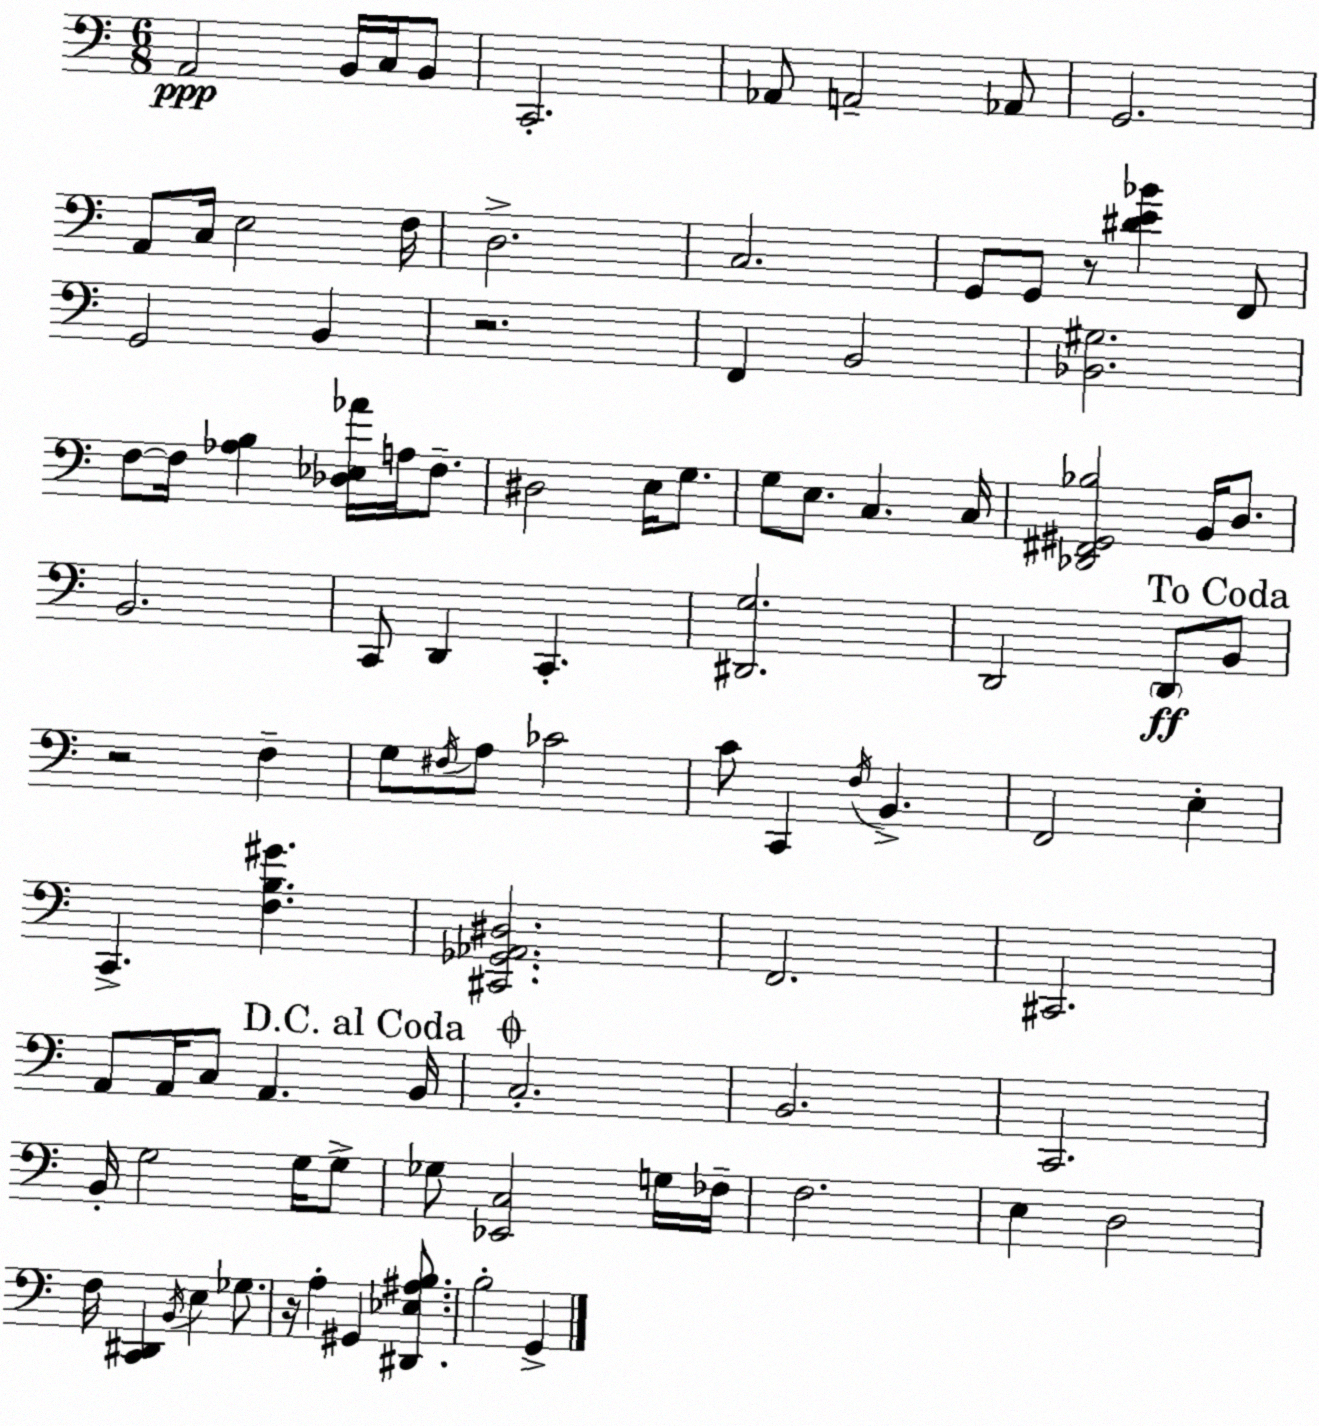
X:1
T:
M:6/8
L:1/8
K:C clef=bass
!ppp!A,,4 B,,/2 C,/2 B,, | .C,,6 | _A,, !tenuto!=A,,4 _A,, | G,,6 |
A,, C,/2 E,4 F,/2 | !accent!D,6 | C,6 | G,, G,, z [^DE_B]2 F,, |
G,,4 B,,2 | z6 | F,,2 B,,4 | [_B,,^G,]6 |
F,- F,/2 [_A,B,]2 [_D,_E,_A]/2 =A,/2 !tenuto!F,3/2 | ^D,4 E,/2 G,3/2 | G, E,3/2 C,3 C,/2 | [_D,,^F,,^G,,_B,]4 =B,,/2 =D,3/2 |
B,,6 | C,, D,,2 .C,,3 | [^D,,G,]6 | D,,4 !ff!D,, B,, "^To Coda"|
z4 !tenuto!F,2 | G, {/^F,/2} A, _C4 | C C,,2 {/F,/2} !accent!B,,3 | F,,4 .E,2 |
!accent!C,,3 [F,B,^G]3 | [^C,,_G,,_A,,^D,]6 | F,,6 | ^C,,6 |
A,, A,,/2 C, A,,3 B,,/2 "^D.C. al Coda"| !coda!.C,6 | B,,6 | C,,6 |
.B,,/2 G,4 G,/2 !accent!G, | _G, [_E,,C,]4 =G,/2 !tenuto!_F,/2 | F,6 | E,2 D,4 |
F,/2 [C,,^D,,]2 {/B,,/2} E,2 _G,3/2 | z/2 .A,2 ^G,,2 [^D,,_E,^A,B,]3/2 | .B,4 !accent!G,,2 |]